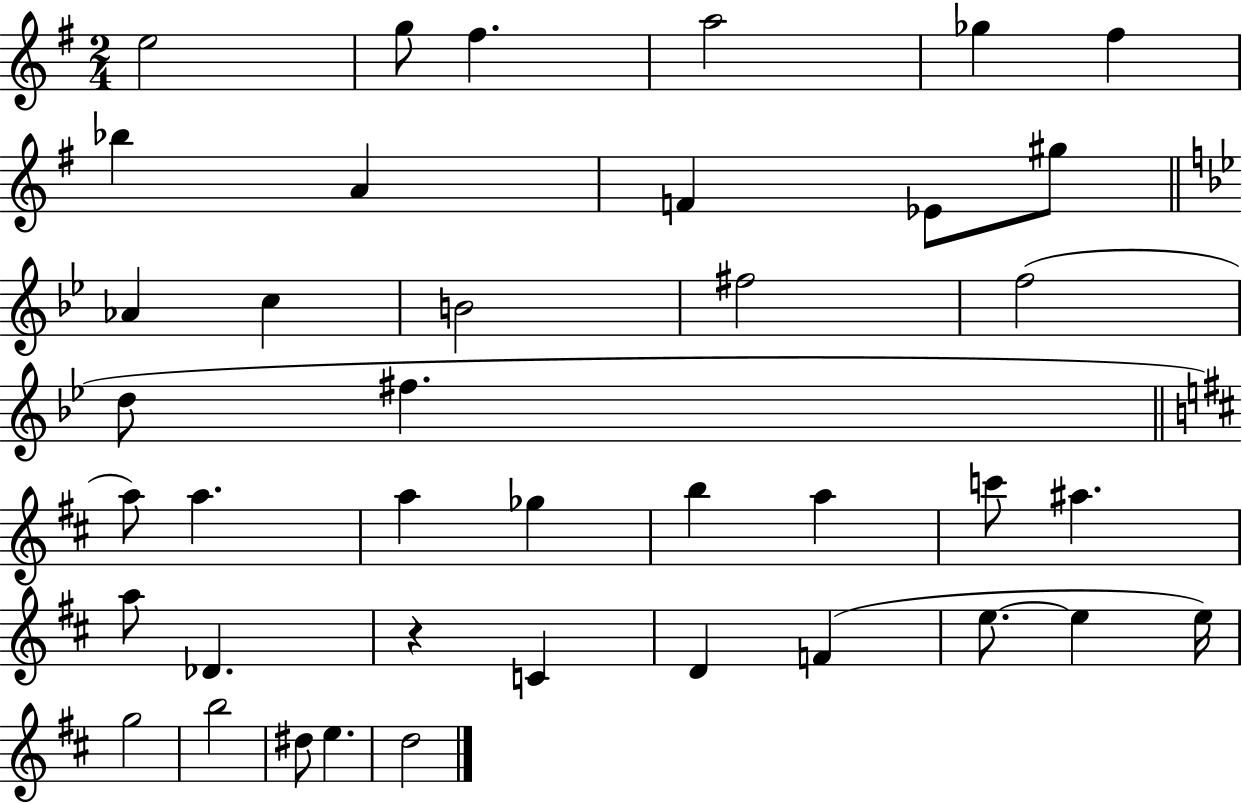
{
  \clef treble
  \numericTimeSignature
  \time 2/4
  \key g \major
  e''2 | g''8 fis''4. | a''2 | ges''4 fis''4 | \break bes''4 a'4 | f'4 ees'8 gis''8 | \bar "||" \break \key bes \major aes'4 c''4 | b'2 | fis''2 | f''2( | \break d''8 fis''4. | \bar "||" \break \key b \minor a''8) a''4. | a''4 ges''4 | b''4 a''4 | c'''8 ais''4. | \break a''8 des'4. | r4 c'4 | d'4 f'4( | e''8.~ e''4 e''16) | \break g''2 | b''2 | dis''8 e''4. | d''2 | \break \bar "|."
}